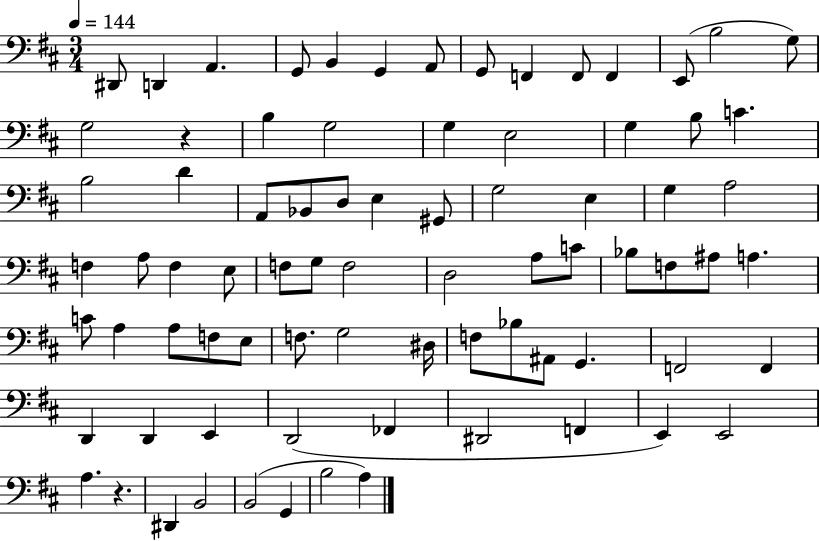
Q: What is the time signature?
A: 3/4